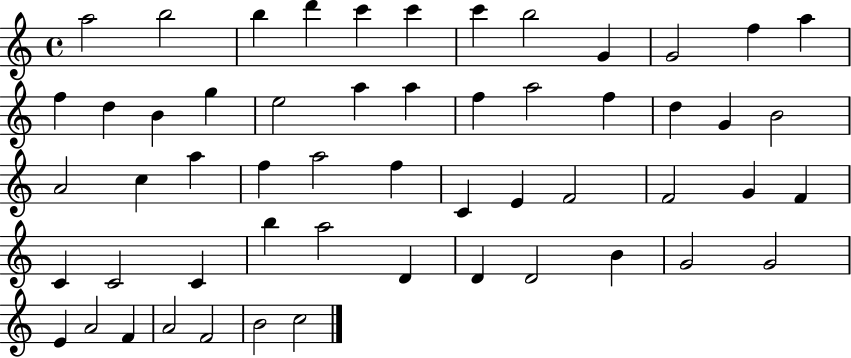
X:1
T:
M:C
L:1/8
K:C
a4 b4 | b2 d'2 c'2 c'2 | c'2 b4 G2 | G4 f2 a2 |
f2 d2 B2 g2 | e4 a2 a2 | f2 a4 f2 | d2 G2 B4 |
A4 c2 a2 | f2 a4 f2 | C2 E2 F4 | F4 G2 F2 |
C2 C4 C2 | b2 a4 D2 | D2 D4 B2 | G4 G4 |
E2 A4 F2 | A4 F4 | B4 c4 |]